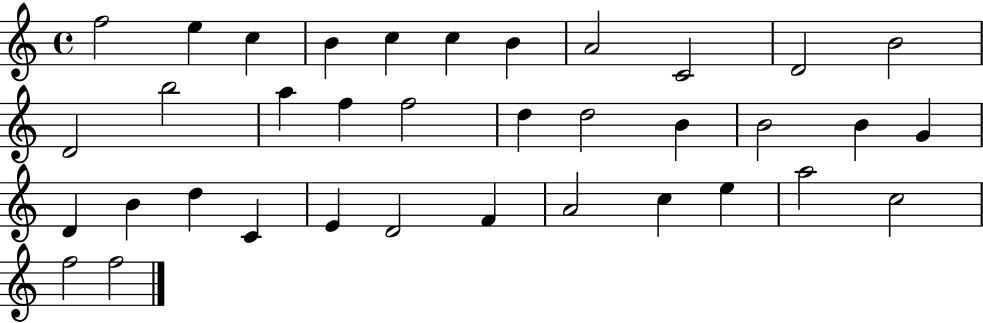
{
  \clef treble
  \time 4/4
  \defaultTimeSignature
  \key c \major
  f''2 e''4 c''4 | b'4 c''4 c''4 b'4 | a'2 c'2 | d'2 b'2 | \break d'2 b''2 | a''4 f''4 f''2 | d''4 d''2 b'4 | b'2 b'4 g'4 | \break d'4 b'4 d''4 c'4 | e'4 d'2 f'4 | a'2 c''4 e''4 | a''2 c''2 | \break f''2 f''2 | \bar "|."
}